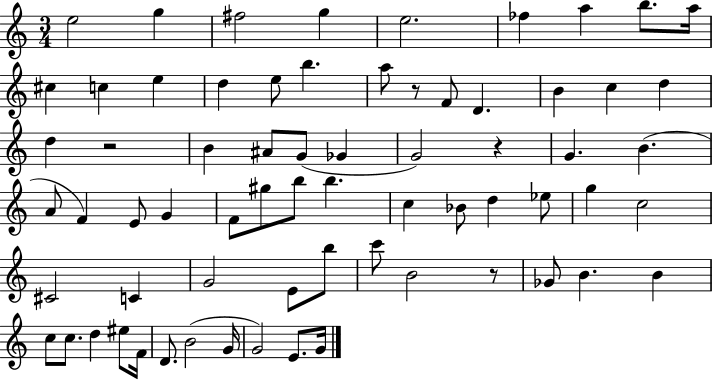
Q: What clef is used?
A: treble